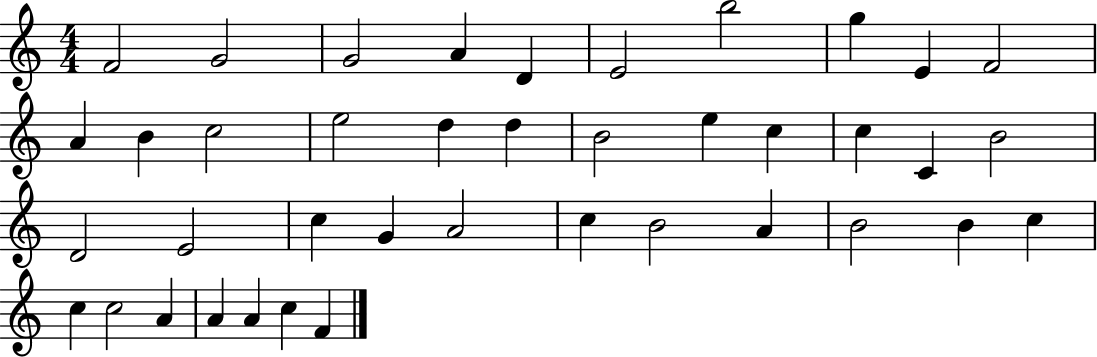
{
  \clef treble
  \numericTimeSignature
  \time 4/4
  \key c \major
  f'2 g'2 | g'2 a'4 d'4 | e'2 b''2 | g''4 e'4 f'2 | \break a'4 b'4 c''2 | e''2 d''4 d''4 | b'2 e''4 c''4 | c''4 c'4 b'2 | \break d'2 e'2 | c''4 g'4 a'2 | c''4 b'2 a'4 | b'2 b'4 c''4 | \break c''4 c''2 a'4 | a'4 a'4 c''4 f'4 | \bar "|."
}